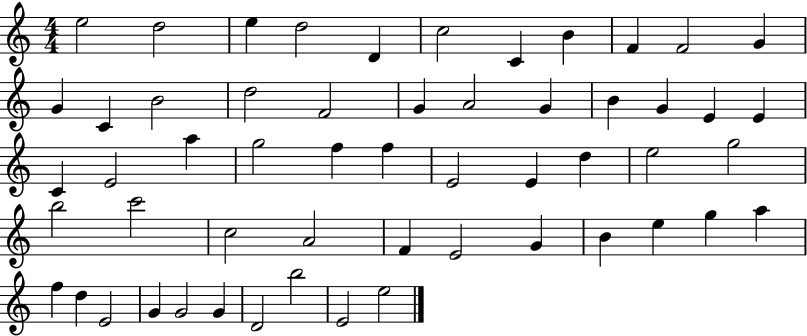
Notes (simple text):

E5/h D5/h E5/q D5/h D4/q C5/h C4/q B4/q F4/q F4/h G4/q G4/q C4/q B4/h D5/h F4/h G4/q A4/h G4/q B4/q G4/q E4/q E4/q C4/q E4/h A5/q G5/h F5/q F5/q E4/h E4/q D5/q E5/h G5/h B5/h C6/h C5/h A4/h F4/q E4/h G4/q B4/q E5/q G5/q A5/q F5/q D5/q E4/h G4/q G4/h G4/q D4/h B5/h E4/h E5/h